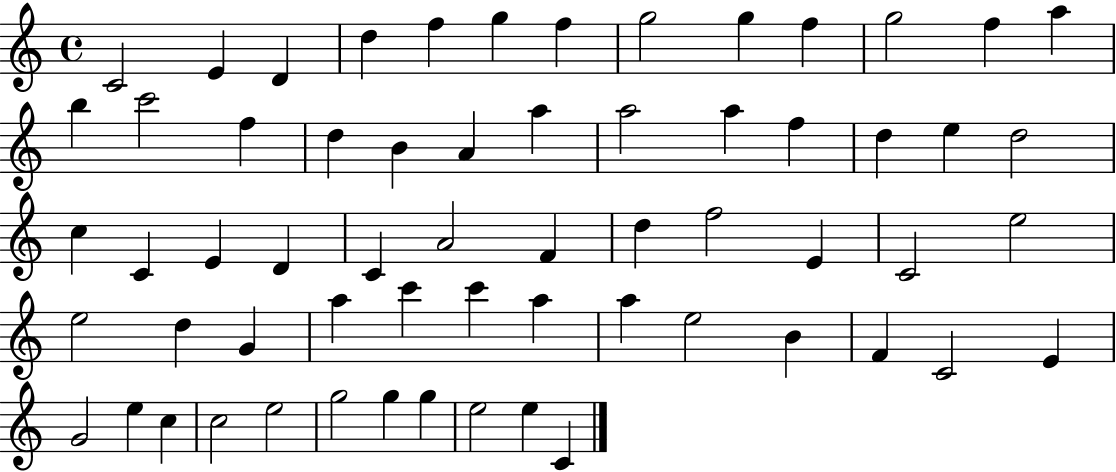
C4/h E4/q D4/q D5/q F5/q G5/q F5/q G5/h G5/q F5/q G5/h F5/q A5/q B5/q C6/h F5/q D5/q B4/q A4/q A5/q A5/h A5/q F5/q D5/q E5/q D5/h C5/q C4/q E4/q D4/q C4/q A4/h F4/q D5/q F5/h E4/q C4/h E5/h E5/h D5/q G4/q A5/q C6/q C6/q A5/q A5/q E5/h B4/q F4/q C4/h E4/q G4/h E5/q C5/q C5/h E5/h G5/h G5/q G5/q E5/h E5/q C4/q